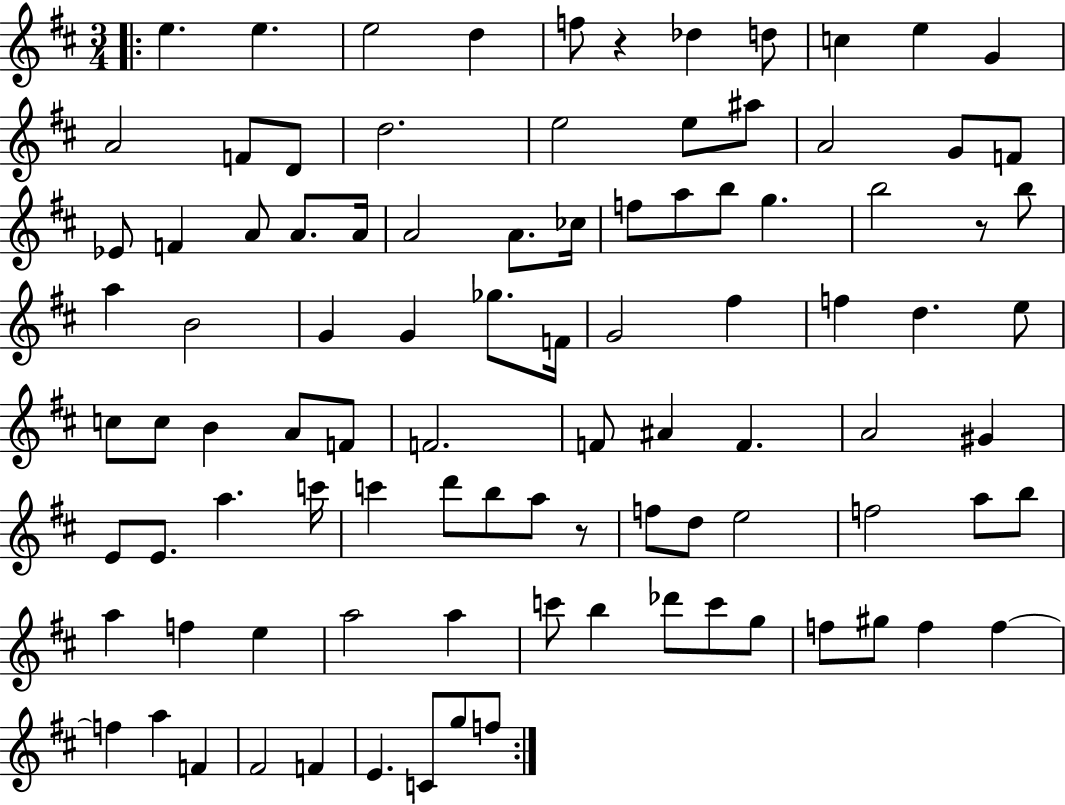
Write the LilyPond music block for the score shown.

{
  \clef treble
  \numericTimeSignature
  \time 3/4
  \key d \major
  \repeat volta 2 { \bar ".|:" e''4. e''4. | e''2 d''4 | f''8 r4 des''4 d''8 | c''4 e''4 g'4 | \break a'2 f'8 d'8 | d''2. | e''2 e''8 ais''8 | a'2 g'8 f'8 | \break ees'8 f'4 a'8 a'8. a'16 | a'2 a'8. ces''16 | f''8 a''8 b''8 g''4. | b''2 r8 b''8 | \break a''4 b'2 | g'4 g'4 ges''8. f'16 | g'2 fis''4 | f''4 d''4. e''8 | \break c''8 c''8 b'4 a'8 f'8 | f'2. | f'8 ais'4 f'4. | a'2 gis'4 | \break e'8 e'8. a''4. c'''16 | c'''4 d'''8 b''8 a''8 r8 | f''8 d''8 e''2 | f''2 a''8 b''8 | \break a''4 f''4 e''4 | a''2 a''4 | c'''8 b''4 des'''8 c'''8 g''8 | f''8 gis''8 f''4 f''4~ | \break f''4 a''4 f'4 | fis'2 f'4 | e'4. c'8 g''8 f''8 | }
}